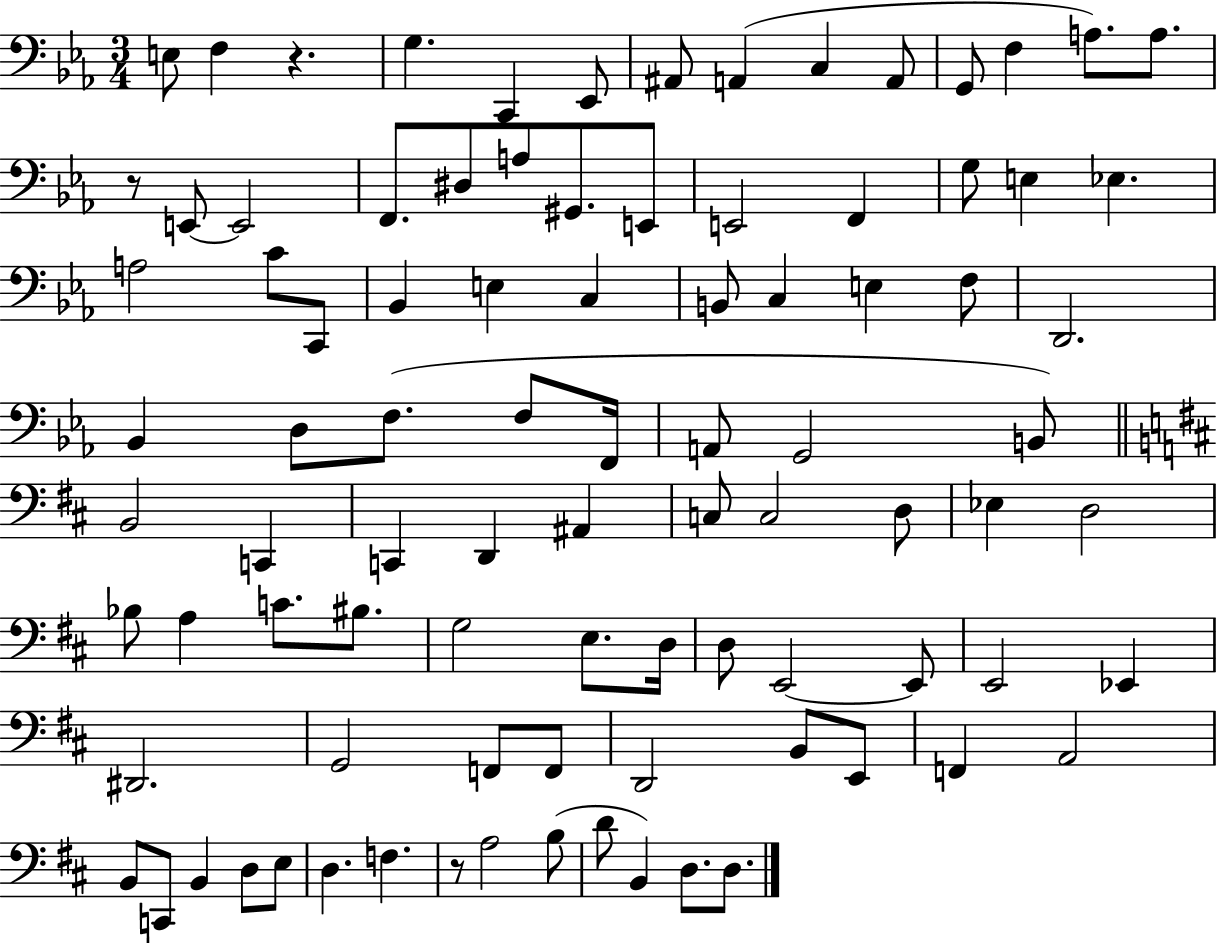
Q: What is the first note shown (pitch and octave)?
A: E3